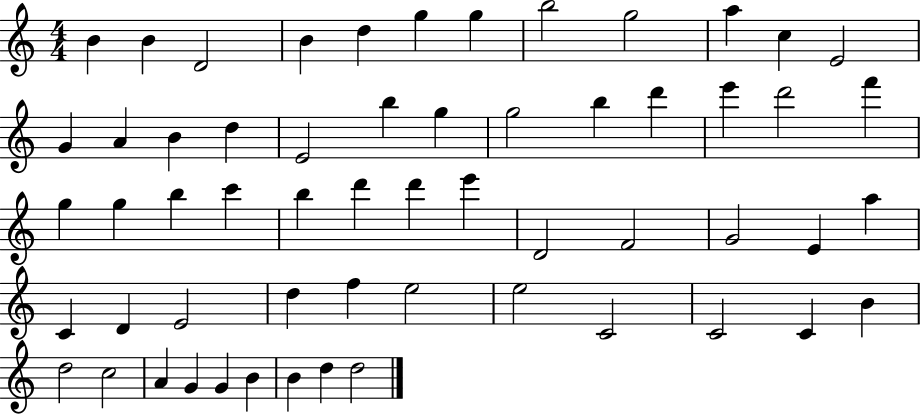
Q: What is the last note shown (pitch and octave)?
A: D5